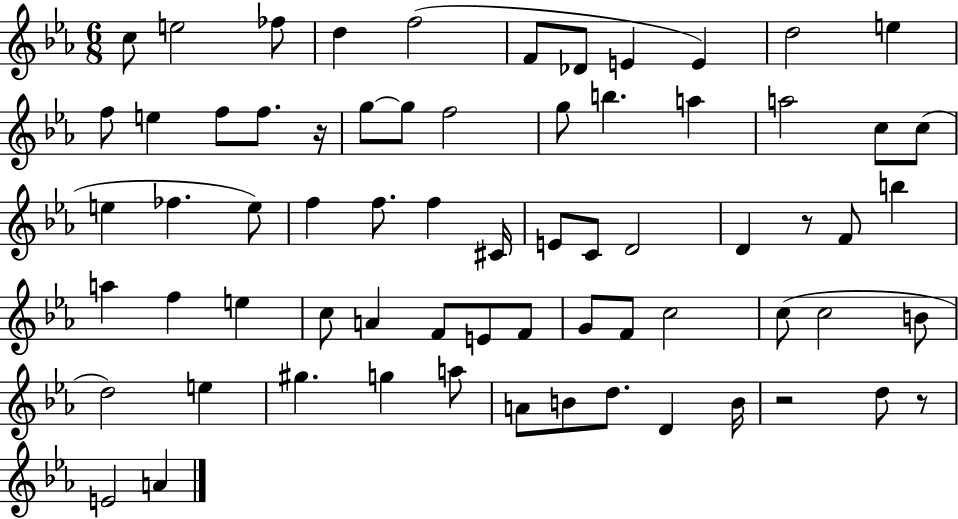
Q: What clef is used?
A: treble